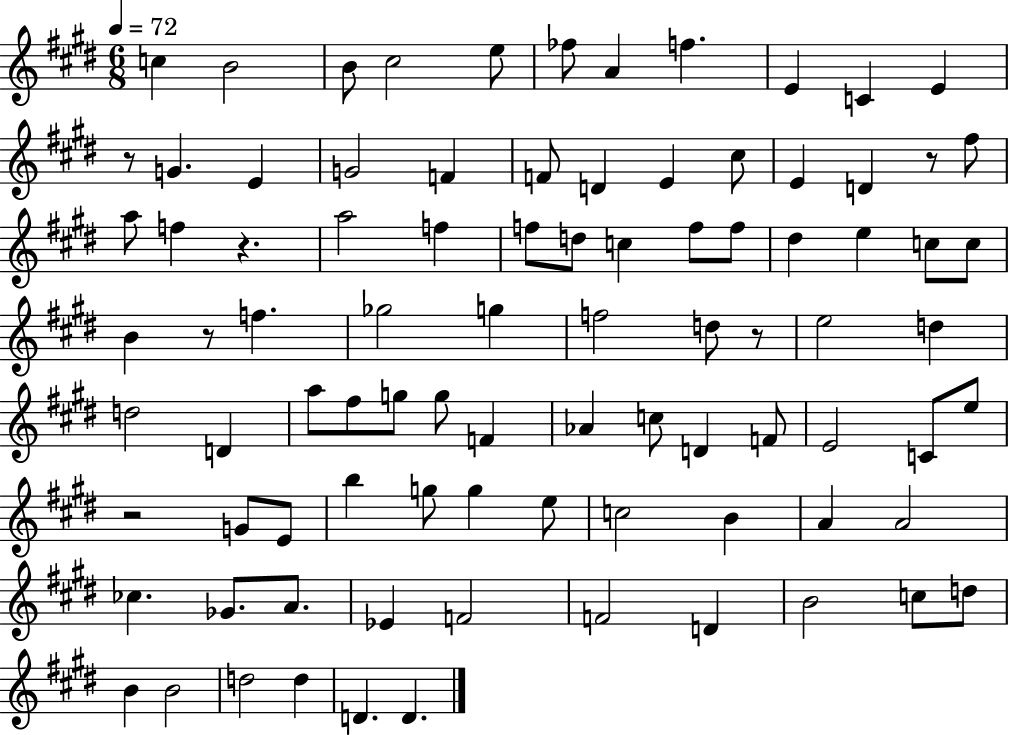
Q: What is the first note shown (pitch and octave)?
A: C5